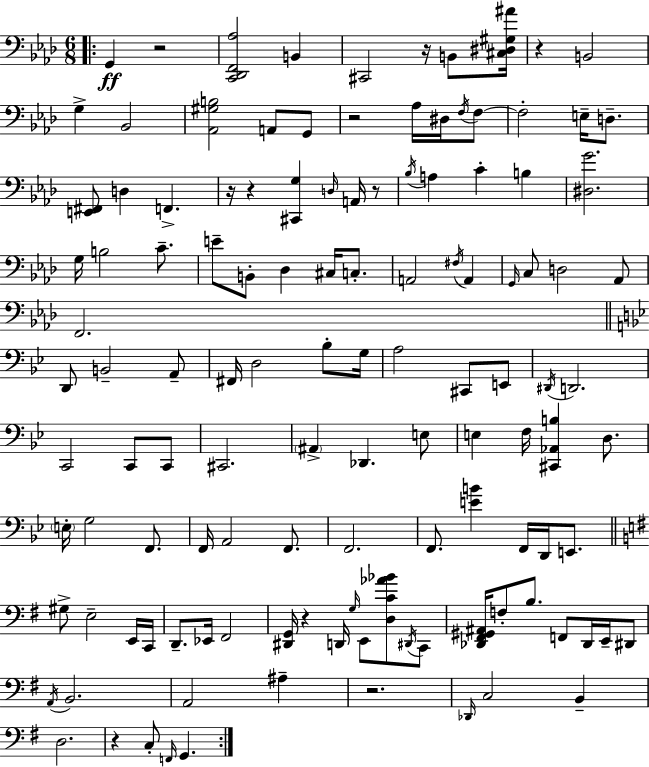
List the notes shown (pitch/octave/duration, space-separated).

G2/q R/h [C2,Db2,F2,Ab3]/h B2/q C#2/h R/s B2/e [C#3,D#3,G#3,A#4]/s R/q B2/h G3/q Bb2/h [Ab2,G#3,B3]/h A2/e G2/e R/h Ab3/s D#3/s {F3/s} F3/e F3/h E3/s D3/e. [E2,F#2]/e D3/q F2/q. R/s R/q [C#2,G3]/q {D3/s} A2/s R/e {Bb3/s} A3/q C4/q B3/q [D#3,G4]/h. G3/s B3/h C4/e. E4/e B2/e Db3/q C#3/s C3/e. A2/h {F#3/s} A2/q {G2/s} C3/e D3/h Ab2/e F2/h. D2/e B2/h A2/e F#2/s D3/h Bb3/e G3/s A3/h C#2/e E2/e {D#2/s} D2/h. C2/h C2/e C2/e C#2/h. A#2/q Db2/q. E3/e E3/q F3/s [C#2,Ab2,B3]/q D3/e. E3/s G3/h F2/e. F2/s A2/h F2/e. F2/h. F2/e. [E4,B4]/q F2/s D2/s E2/e. G#3/e E3/h E2/s C2/s D2/e. Eb2/s F#2/h [D#2,G2]/s R/q D2/s {G3/s} E2/e [D3,C4,Ab4,Bb4]/e {D#2/s} C2/e [Db2,F#2,G#2,A#2]/s F3/e B3/e. F2/e Db2/s E2/s D#2/e {A2/s} B2/h. A2/h A#3/q R/h. {Db2/s} C3/h B2/q D3/h. R/q C3/e {F2/s} G2/q.